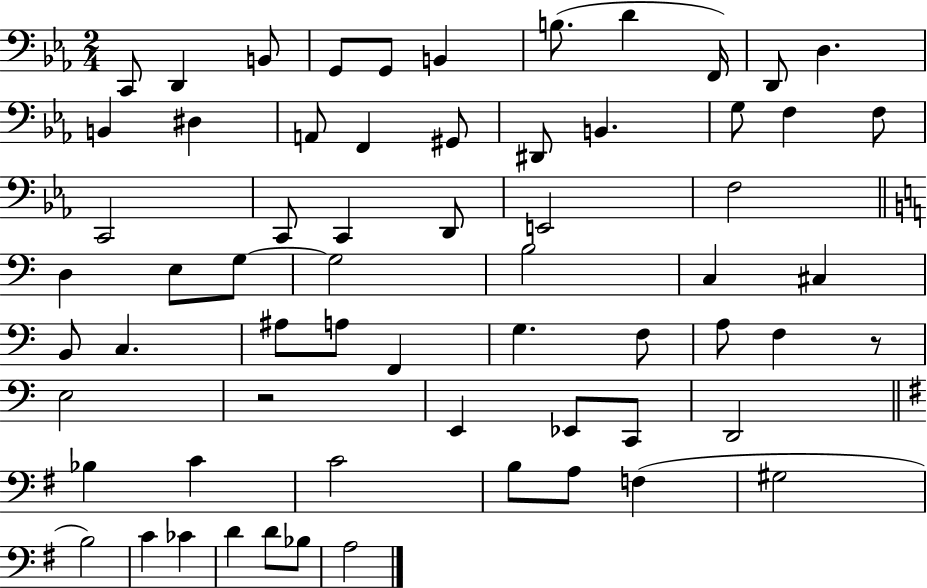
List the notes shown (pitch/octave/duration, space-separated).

C2/e D2/q B2/e G2/e G2/e B2/q B3/e. D4/q F2/s D2/e D3/q. B2/q D#3/q A2/e F2/q G#2/e D#2/e B2/q. G3/e F3/q F3/e C2/h C2/e C2/q D2/e E2/h F3/h D3/q E3/e G3/e G3/h B3/h C3/q C#3/q B2/e C3/q. A#3/e A3/e F2/q G3/q. F3/e A3/e F3/q R/e E3/h R/h E2/q Eb2/e C2/e D2/h Bb3/q C4/q C4/h B3/e A3/e F3/q G#3/h B3/h C4/q Cb4/q D4/q D4/e Bb3/e A3/h